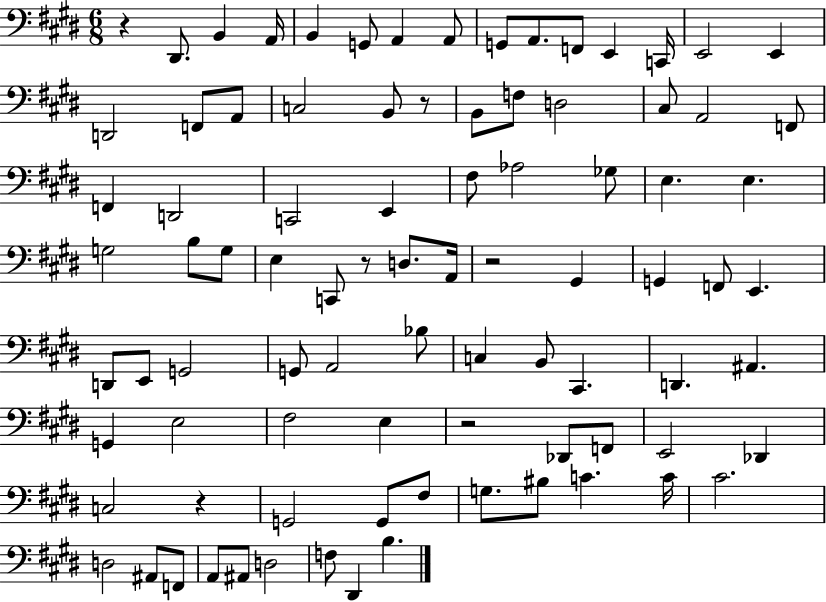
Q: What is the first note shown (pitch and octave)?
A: D#2